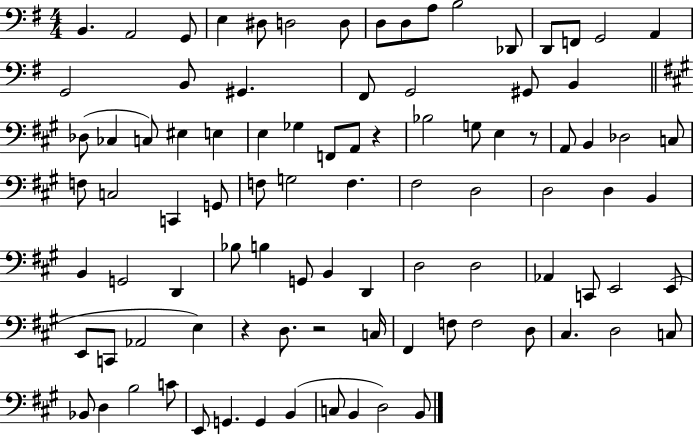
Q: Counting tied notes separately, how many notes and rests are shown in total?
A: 94